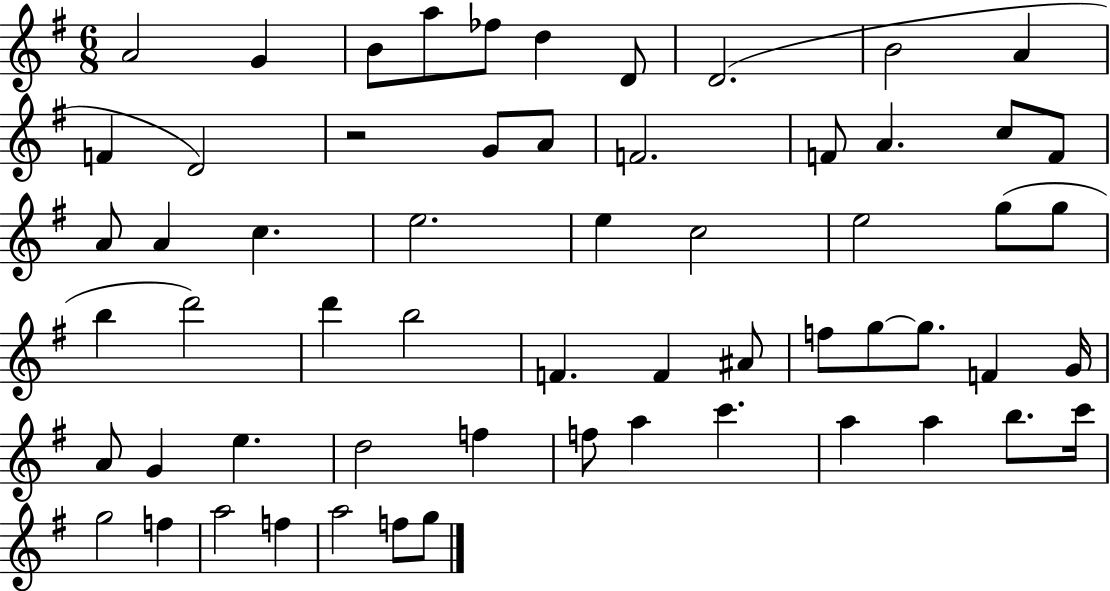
{
  \clef treble
  \numericTimeSignature
  \time 6/8
  \key g \major
  a'2 g'4 | b'8 a''8 fes''8 d''4 d'8 | d'2.( | b'2 a'4 | \break f'4 d'2) | r2 g'8 a'8 | f'2. | f'8 a'4. c''8 f'8 | \break a'8 a'4 c''4. | e''2. | e''4 c''2 | e''2 g''8( g''8 | \break b''4 d'''2) | d'''4 b''2 | f'4. f'4 ais'8 | f''8 g''8~ g''8. f'4 g'16 | \break a'8 g'4 e''4. | d''2 f''4 | f''8 a''4 c'''4. | a''4 a''4 b''8. c'''16 | \break g''2 f''4 | a''2 f''4 | a''2 f''8 g''8 | \bar "|."
}